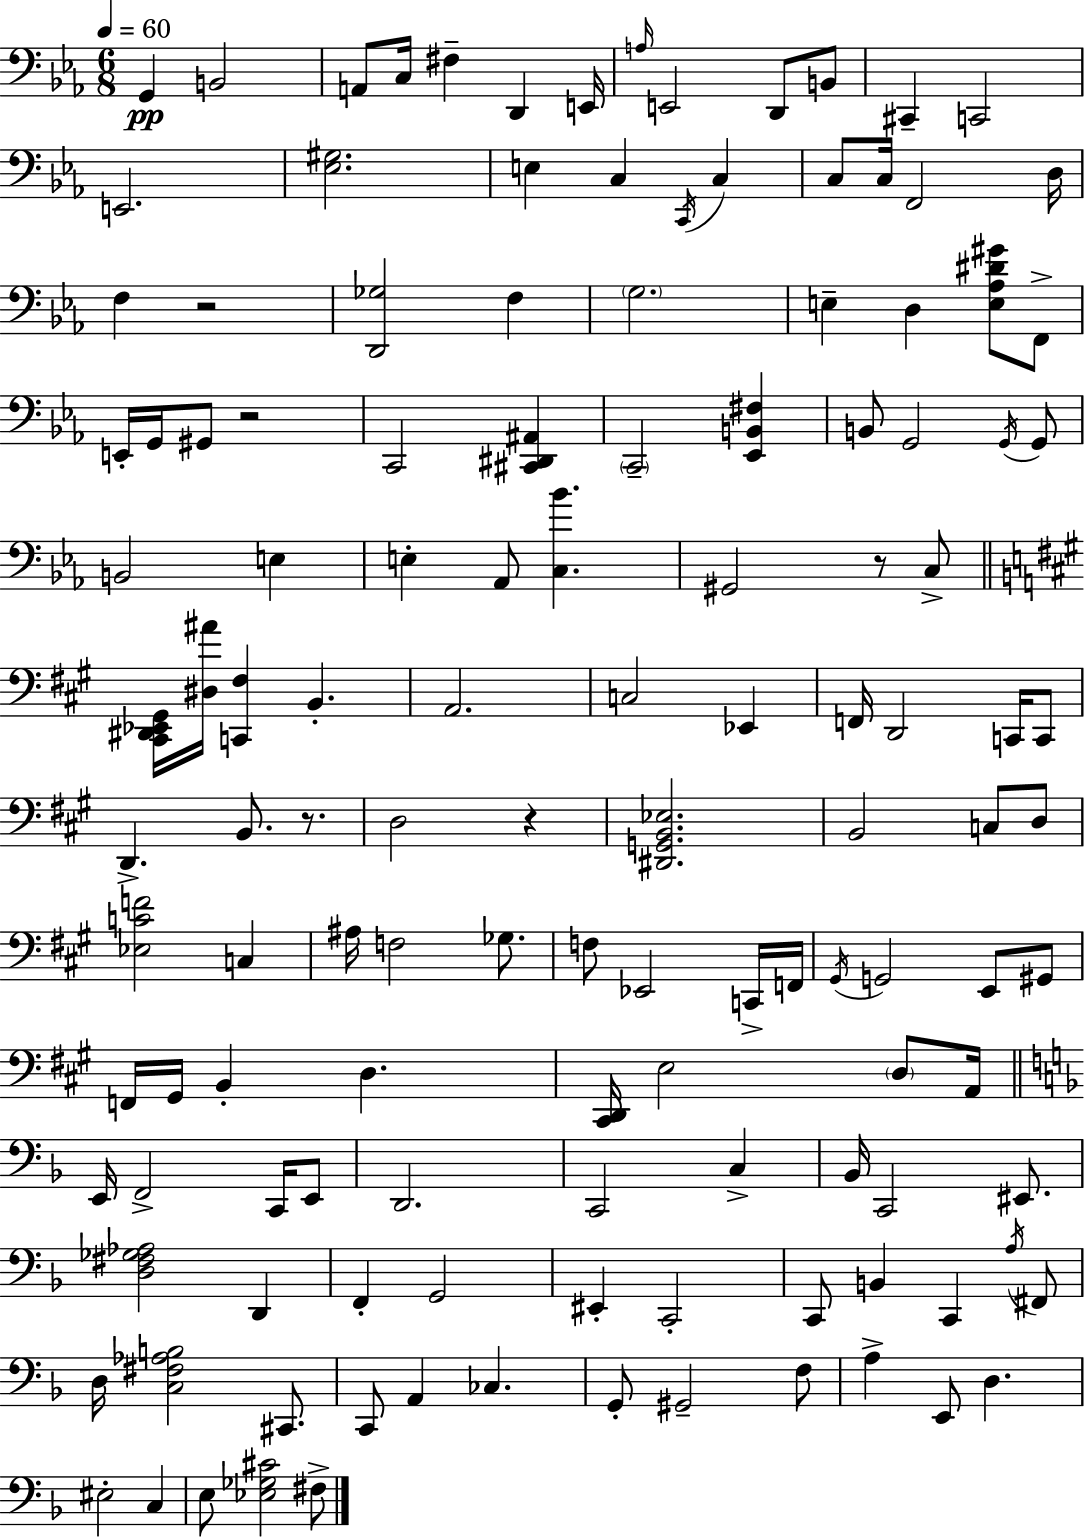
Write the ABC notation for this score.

X:1
T:
M:6/8
L:1/8
Q:1/4=60
K:Eb clef=bass
!pp!G,,2 =B,,4 | =A,, C,/2 !tenuto!^F,2 D,,2 =E,,/2 | {=A,/2} =E,,4 D,, =B,, | !tenuto!^C,,2 =C,,4 |
=E,,6 | [E,^G,]6 | =E,2 C,2 {/C,,/2} C,2 | C, C,/2 F,,4 D,/2 |
F,2 z4 | [D,,_G,]4 F,2 | G,6 | !tenuto!=E,2 D,2 [=E,A,^D^G] !accent!F,, |
.=E,,/2 G,,/2 ^G,, z4 | C,,4 [^C,,^D,,^A,,]2 | !tenuto!C,,4 [E,,=B,,^F,]2 | =B,, G,,4 {/G,,/2} G,, |
=B,,4 =E,2 | .=E,2 A,, [C,B]3 | ^G,,4 z !accent!C, ||
K:A clef=bass
[C,,^D,,_E,,G,,]/2 [^D,^A]/2 [=C,,F,]2 .B,,3 | A,,6 | =C,4 _E,,2 | =F,,/2 D,,4 =C,,/2 =C,, |
!accent!D,,3 B,,3/2 z3/2 | D,4 z2 | [^D,,=G,,B,,_E,]6 | B,,4 =C, D, |
[_E,=C=F]4 =C,2 | ^A,/2 =F,4 _G,3/2 | =F, _E,,4 !accent!=C,,/2 =F,,/2 | {/G,,/2} =G,,4 E,, ^G,, |
=F,,/2 G,,/2 .B,,2 D,3 | [C,,D,,]/2 E,4 D, A,,/2 ||
K:F clef=bass
E,,/2 !accent!F,,4 C,,/2 E,, | D,,6 | C,,4 !accent!C,2 | B,,/2 C,,4 ^E,,3/2 |
[D,^F,_G,_A,]4 D,,2 | .F,,2 G,,4 | .^E,,2 .C,,4 | C,, =B,,2 C,,2 {/A,/2} ^F,, |
D,/2 [C,^F,_A,=B,]4 ^C,,3/2 | C,, A,,2 _C,3 | .G,, !tenuto!^G,,4 F, | !accent!A,2 E,, D,3 |
.^E,4 C,2 | E, [_E,_G,^C]4 !accent!^F, |]